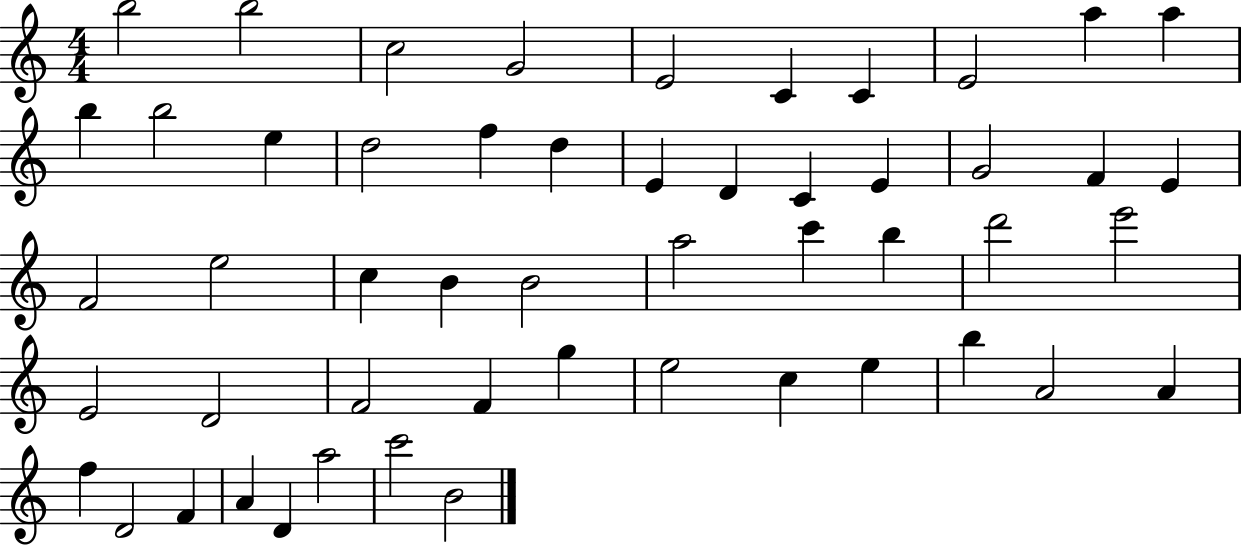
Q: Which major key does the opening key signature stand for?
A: C major